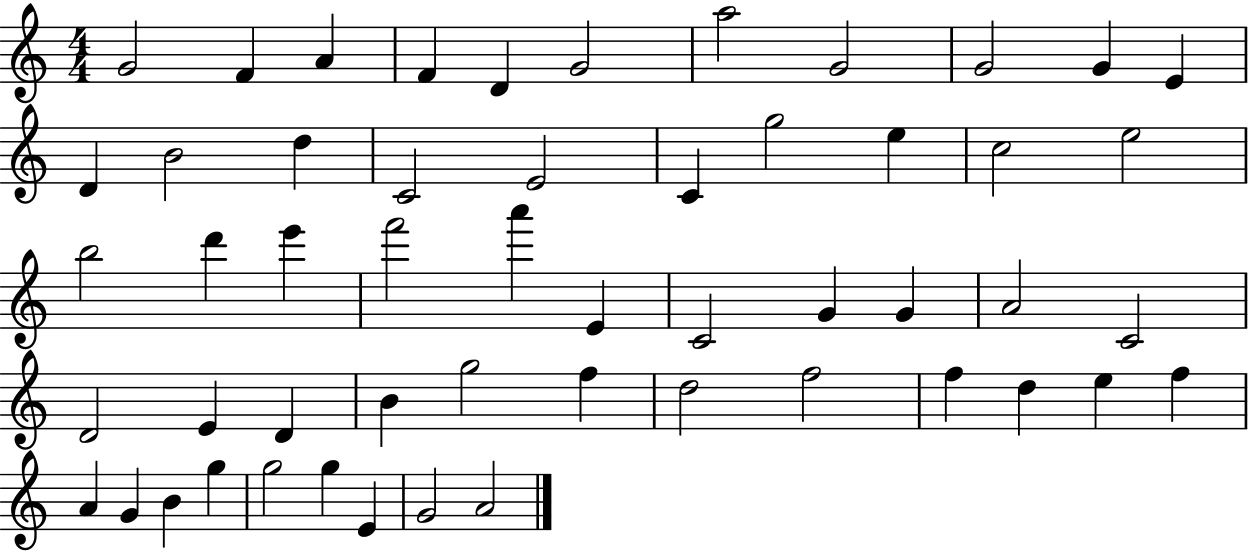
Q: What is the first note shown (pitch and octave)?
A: G4